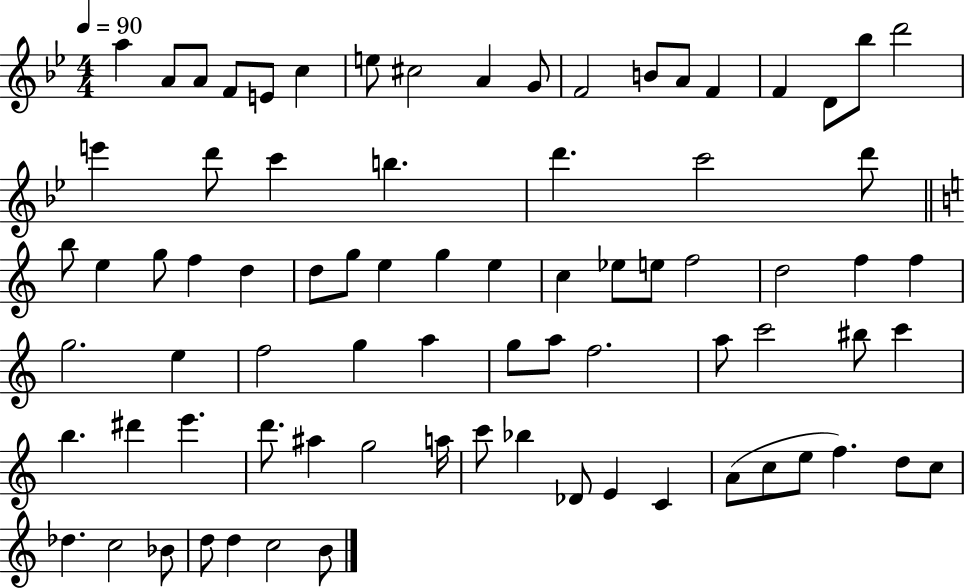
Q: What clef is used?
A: treble